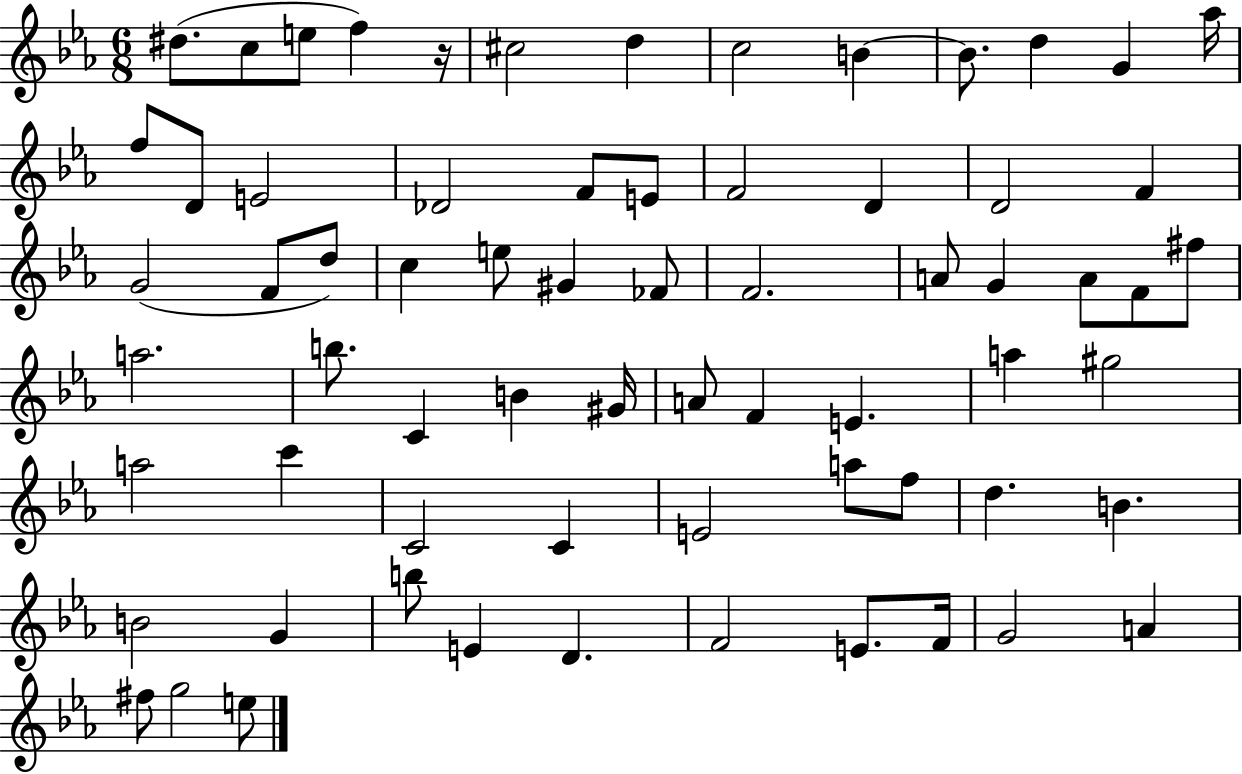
D#5/e. C5/e E5/e F5/q R/s C#5/h D5/q C5/h B4/q B4/e. D5/q G4/q Ab5/s F5/e D4/e E4/h Db4/h F4/e E4/e F4/h D4/q D4/h F4/q G4/h F4/e D5/e C5/q E5/e G#4/q Fb4/e F4/h. A4/e G4/q A4/e F4/e F#5/e A5/h. B5/e. C4/q B4/q G#4/s A4/e F4/q E4/q. A5/q G#5/h A5/h C6/q C4/h C4/q E4/h A5/e F5/e D5/q. B4/q. B4/h G4/q B5/e E4/q D4/q. F4/h E4/e. F4/s G4/h A4/q F#5/e G5/h E5/e